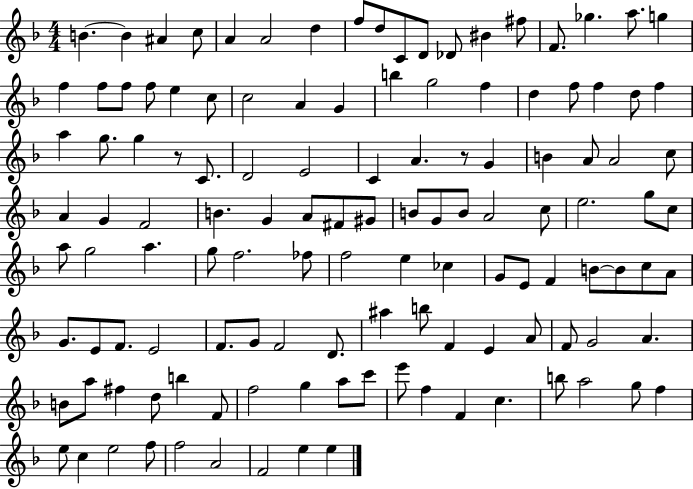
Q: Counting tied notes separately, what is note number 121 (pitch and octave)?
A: F4